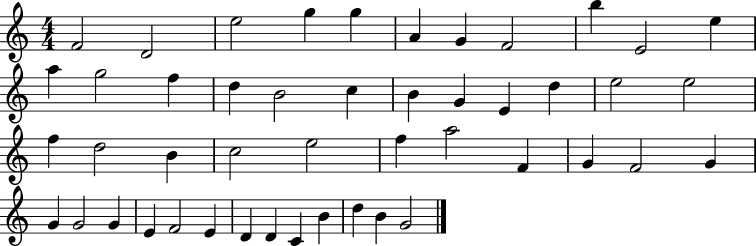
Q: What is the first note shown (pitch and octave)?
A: F4